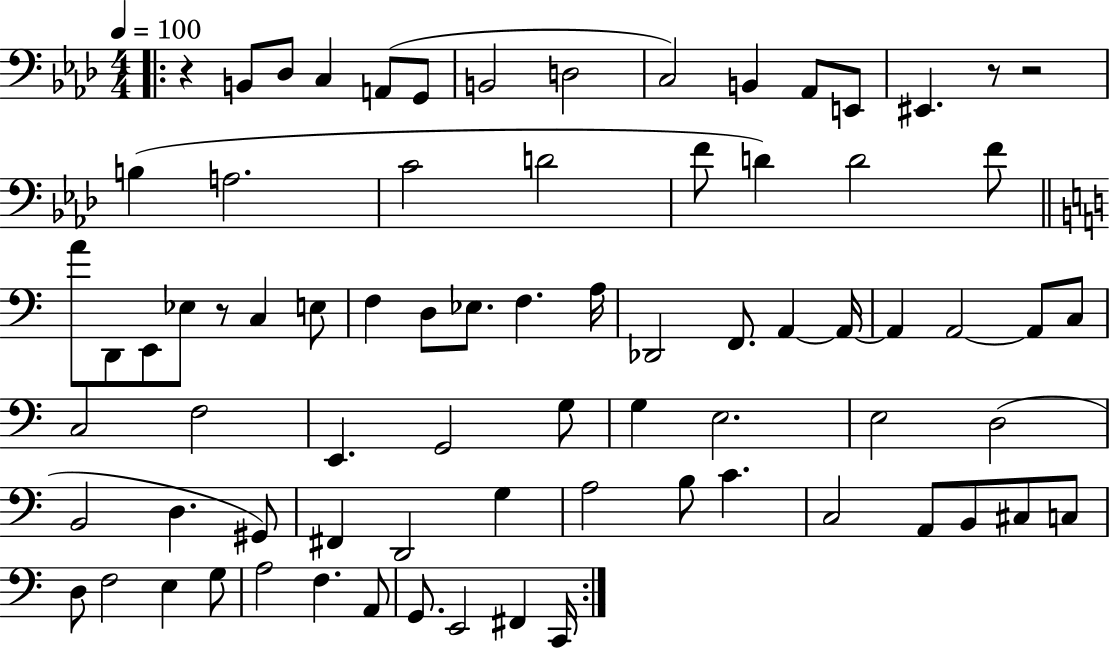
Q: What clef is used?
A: bass